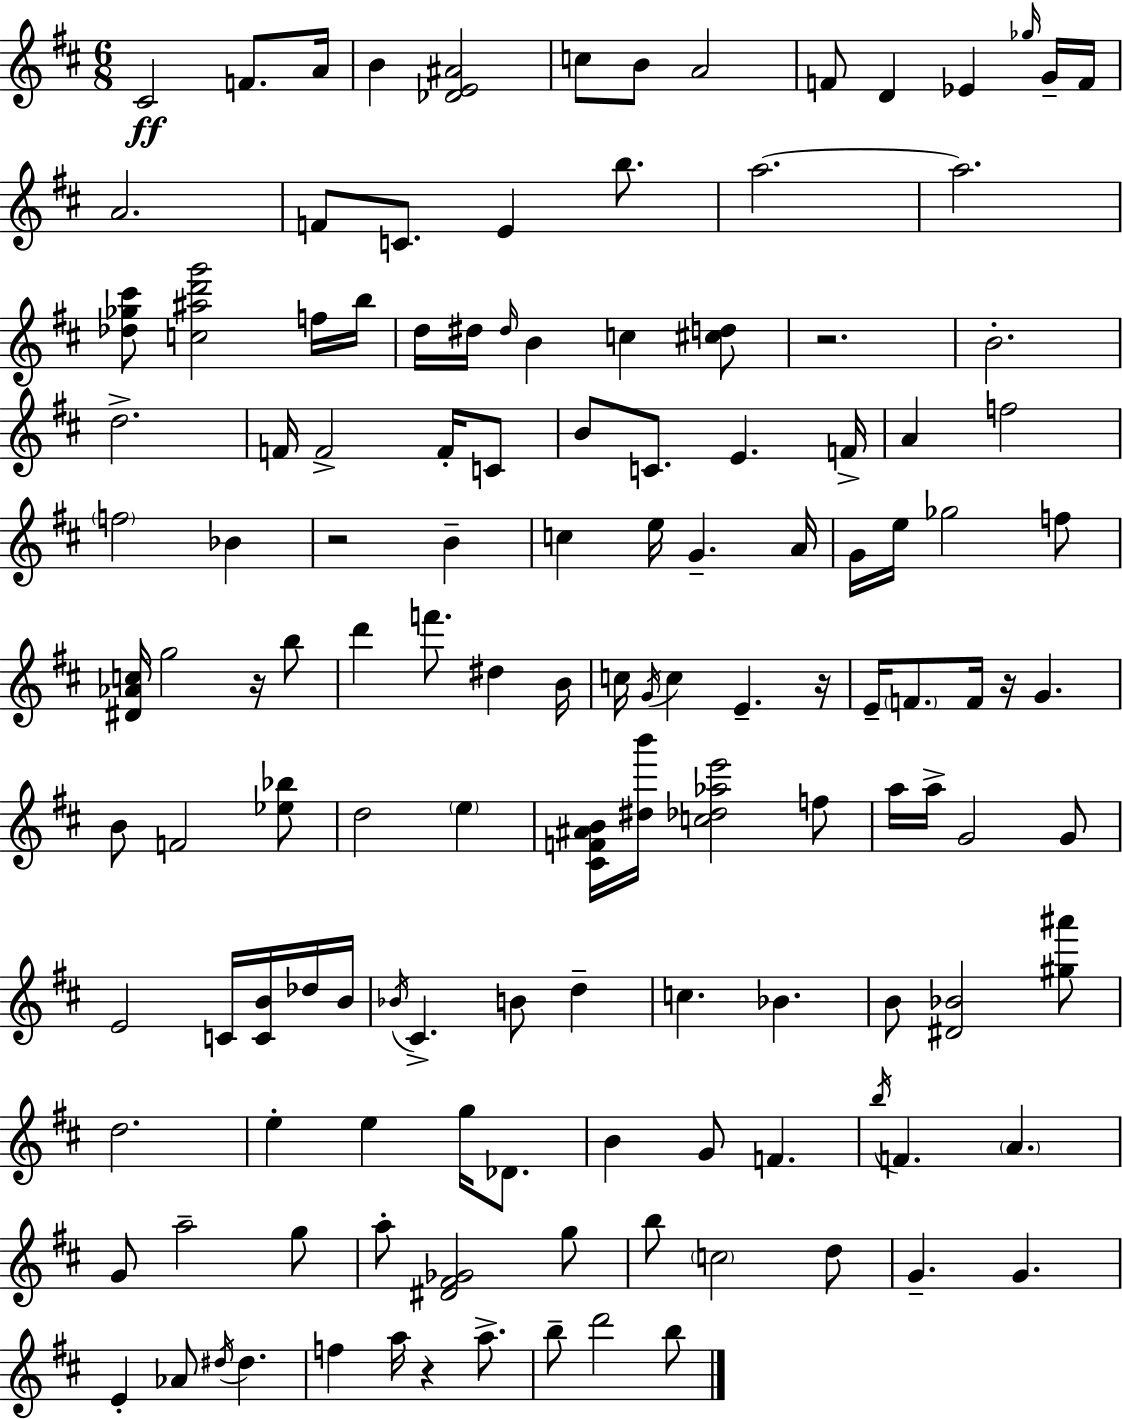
X:1
T:
M:6/8
L:1/8
K:D
!ff!C4 =F3/2 A/2 | B2 [_DE^A]4 | =c B A4 | =F D2 _E2 {_g/2} !tenuto!=G/2 =F/2 |
A6 | =F =C3/2 E2 b3/2 | a6- | a6 |
[_d_gc'] [=c^a=d'=g']4 =f/2 b/2 | d/2 ^d/2 {^d/2} B2 =c2 [^c=d] | z6 | .B6 |
!accent!d6 | =F/2 !accent!=F4 .=F/2 =C | B =C3/2 E3 !accent!=F/2 | A2 =f4 |
=f4 _B2 | z4 !tenuto!B2 | =c2 e/2 !tenuto!G3 A/2 | G/2 e/2 _g4 =f |
[^D_A=c]/2 g4 z/2 b | d'2 =f'3/2 ^d2 B/2 | =c/2 {/G/2} =c2 !tenuto!E3 z/2 | !tenuto!E/2 =F3/2 =F/2 z/2 G3 |
B =F4 [_e_b] | d4 e2 | [C=F^AB]/2 [^db']/2 [=c_d_ae']4 =f | a/2 !accent!a/2 G4 G |
E4 =C/2 [=CB]/2 _d/2 B/2 | {/_B/2} !accent!C3 =B !tenuto!d2 | =c3 _B3 | B [^D_B]4 [^g^a'] |
d6 | .e2 e2 g/2 _D3/2 | B2 G =F3 | {/b/2} =F3 A3 |
G !tenuto!a4 g | .a [^DF_G]4 =g | b =c4 d | !tenuto!G3 G3 |
.E2 _A {/^d/2} ^d3 | =f2 a/2 z2 !accent!a3/2 | !tenuto!b d'4 b |]